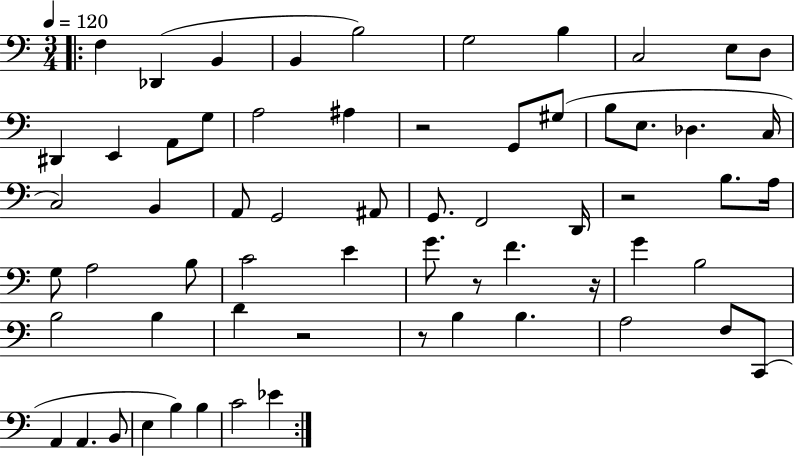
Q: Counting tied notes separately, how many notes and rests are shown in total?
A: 63